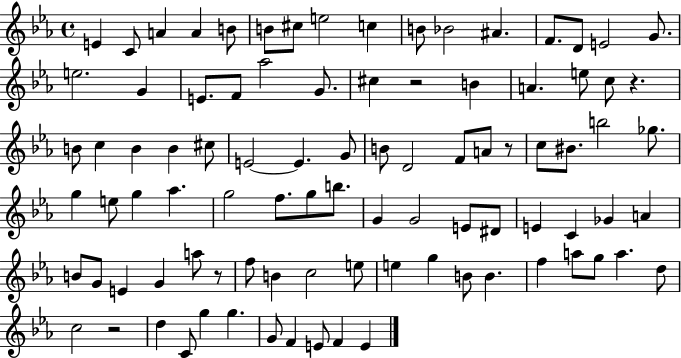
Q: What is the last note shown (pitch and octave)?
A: E4